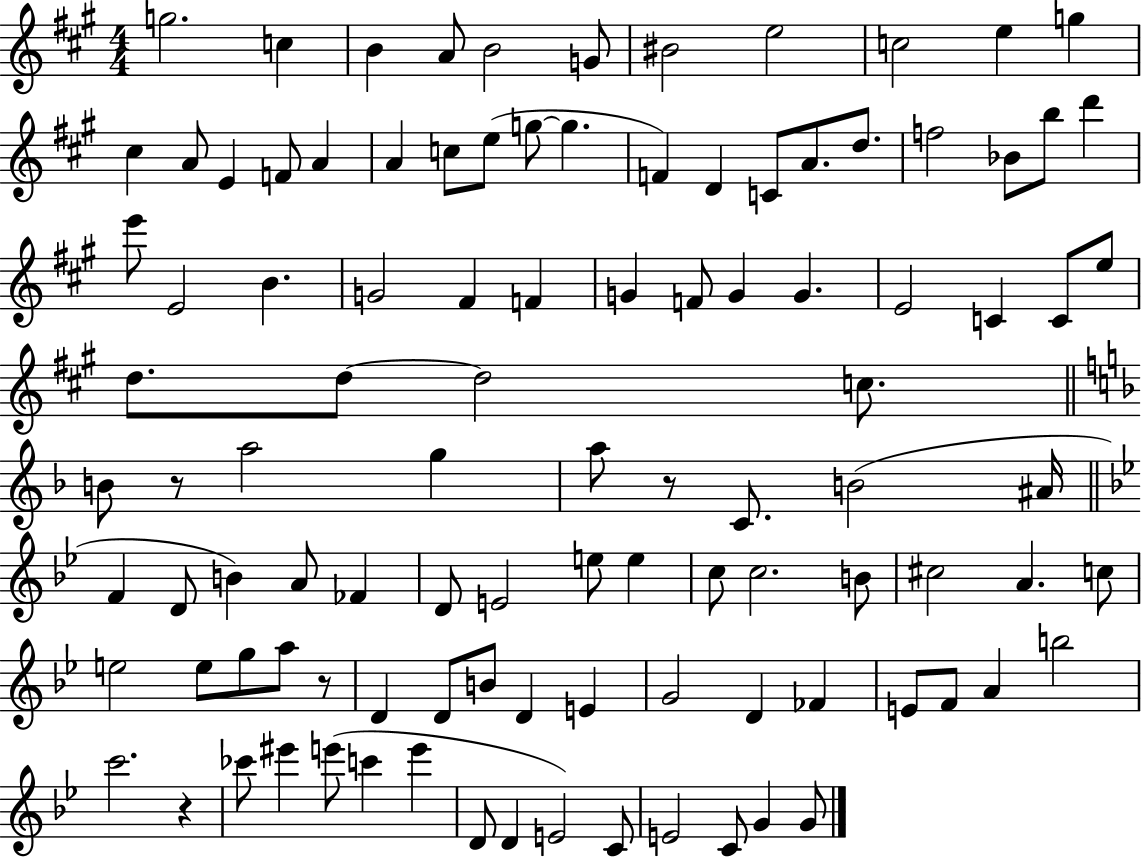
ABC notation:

X:1
T:
M:4/4
L:1/8
K:A
=g6 =c2 | B2 A B4 =G | ^B4 e4 | =c4 e2 =g2 |
c2 A E2 =F A2 | A2 =c (e =g- =g3 | =F2) D2 =C A3/2 d3/2 | =f4 _B =b d'2 |
e' E4 B3 | =G4 F2 =F2 | =G2 =F =G2 =G3 | E4 =C2 =C e |
d3/2 d- d4 =c3/2 ||
K:Dm
=B z a4 g2 | a z C3/2 (=B4 ^A/2 ||
K:Gm
F2 D =B2) A _F2 | D =E4 =e =e2 | c c6 =B | ^c4 A3 =c |
=e4 =e g a z | D2 D =B D2 =E2 | G4 D2 _F2 | =E F A2 =b4 |
c'6 z2 | _c' ^e'2 (=e' =c'2 =e'2 | D D2 =E4) C | =E4 C G2 G |]